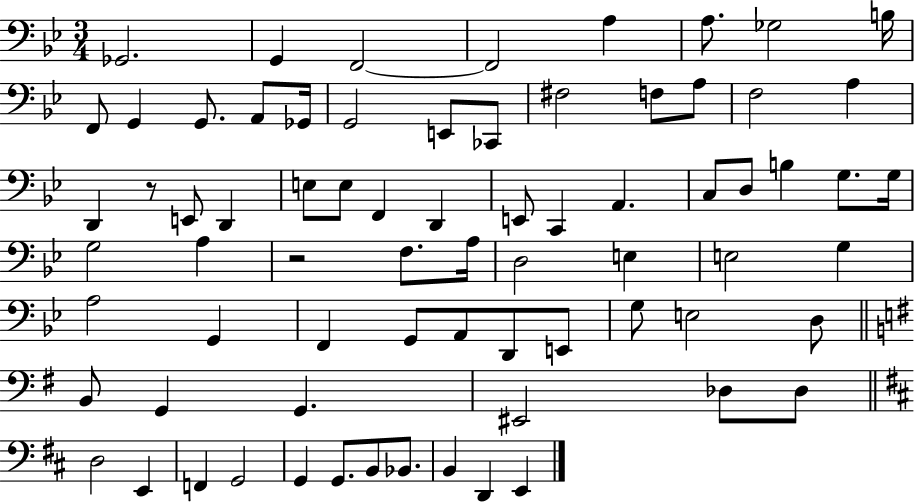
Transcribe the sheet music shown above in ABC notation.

X:1
T:
M:3/4
L:1/8
K:Bb clef=bass
_G,,6 | G,,2 F,,4- | F,,4 A,2 | A,3/2 _G,4 =B,/2 |
F,, G,,2 G,,3/2 A,, _G,,/2 | G,,4 =E,, _C,, | ^F,4 =F, A, | F,4 A,2 |
D,,2 z =E,, D,,2 | =E, =E, F,,2 D,,2 | =E,, C,,2 A,,3 | C, D, =B,2 G,3/2 G,/2 |
G,4 A,2 | z4 F,3/2 A,/2 | D,4 =E,2 | =E,4 G,2 |
A,4 G,,2 | F,,2 G,, A,, D,, =E,, | G, =E,4 D, ||
K:Em clef=bass
B,, G,,2 G,,3 | ^E,,4 _D, _D, ||
K:D clef=bass
D,4 E,,2 | =F,,2 G,,4 | G,,2 G,,3/2 B,, _B,,3/2 | B,,2 D,,2 E,,2 |]